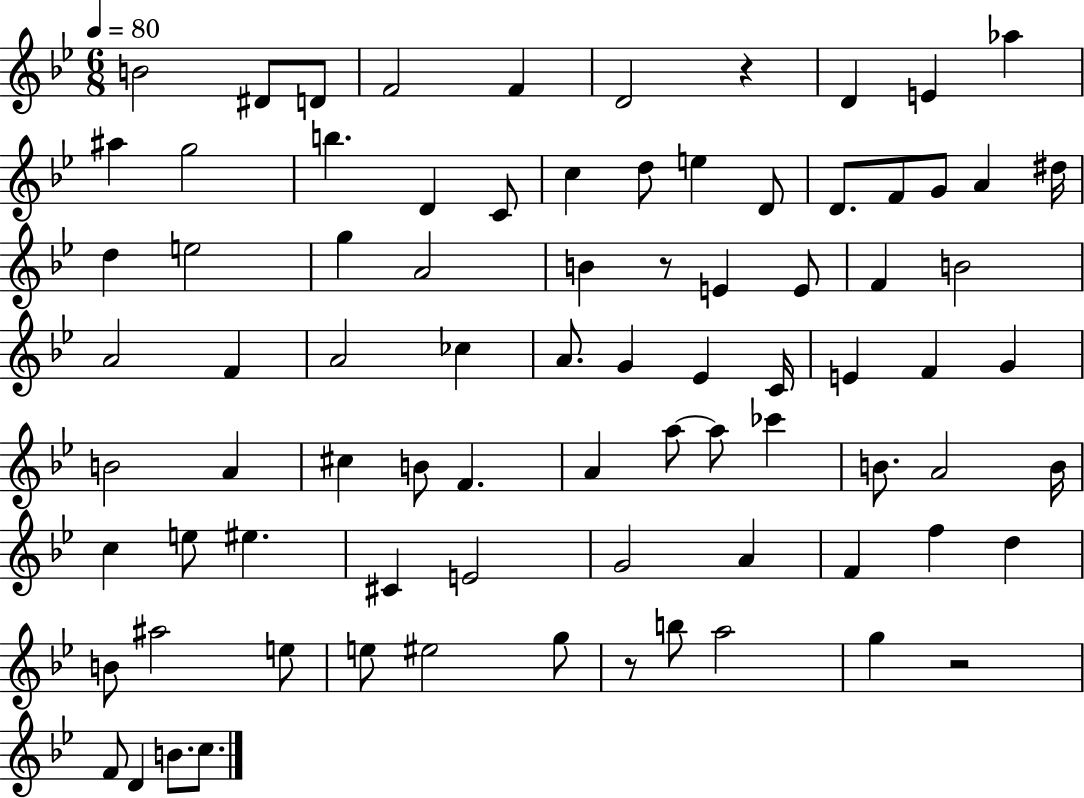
X:1
T:
M:6/8
L:1/8
Q:1/4=80
K:Bb
=B4 ^D =D | F4 F2 | D4 z2 | D2 =E2 _a2 |
^a2 g4 | =b3 D2 C | c2 d =e2 D | D3/2 F G A2 ^d/2 |
d2 =e4 | g2 A4 | =B2 z =E2 =E | F2 =B4 |
A4 F2 | A4 _c2 | A3/2 G2 E2 C/2 | =E2 F2 G2 |
=B4 A2 | ^c2 =B F3 | A2 a- a _c'2 | =B3/2 A4 =B/2 |
c2 =e ^e3 | ^C2 =E4 | G4 A2 | F2 f2 d2 |
=B ^a4 =e | =e ^e4 g | z =b a4 | g2 z4 |
F D2 =B3/2 c3/2 |]